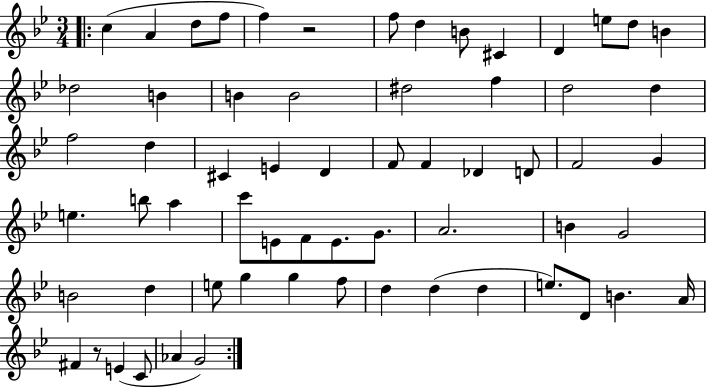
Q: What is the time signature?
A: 3/4